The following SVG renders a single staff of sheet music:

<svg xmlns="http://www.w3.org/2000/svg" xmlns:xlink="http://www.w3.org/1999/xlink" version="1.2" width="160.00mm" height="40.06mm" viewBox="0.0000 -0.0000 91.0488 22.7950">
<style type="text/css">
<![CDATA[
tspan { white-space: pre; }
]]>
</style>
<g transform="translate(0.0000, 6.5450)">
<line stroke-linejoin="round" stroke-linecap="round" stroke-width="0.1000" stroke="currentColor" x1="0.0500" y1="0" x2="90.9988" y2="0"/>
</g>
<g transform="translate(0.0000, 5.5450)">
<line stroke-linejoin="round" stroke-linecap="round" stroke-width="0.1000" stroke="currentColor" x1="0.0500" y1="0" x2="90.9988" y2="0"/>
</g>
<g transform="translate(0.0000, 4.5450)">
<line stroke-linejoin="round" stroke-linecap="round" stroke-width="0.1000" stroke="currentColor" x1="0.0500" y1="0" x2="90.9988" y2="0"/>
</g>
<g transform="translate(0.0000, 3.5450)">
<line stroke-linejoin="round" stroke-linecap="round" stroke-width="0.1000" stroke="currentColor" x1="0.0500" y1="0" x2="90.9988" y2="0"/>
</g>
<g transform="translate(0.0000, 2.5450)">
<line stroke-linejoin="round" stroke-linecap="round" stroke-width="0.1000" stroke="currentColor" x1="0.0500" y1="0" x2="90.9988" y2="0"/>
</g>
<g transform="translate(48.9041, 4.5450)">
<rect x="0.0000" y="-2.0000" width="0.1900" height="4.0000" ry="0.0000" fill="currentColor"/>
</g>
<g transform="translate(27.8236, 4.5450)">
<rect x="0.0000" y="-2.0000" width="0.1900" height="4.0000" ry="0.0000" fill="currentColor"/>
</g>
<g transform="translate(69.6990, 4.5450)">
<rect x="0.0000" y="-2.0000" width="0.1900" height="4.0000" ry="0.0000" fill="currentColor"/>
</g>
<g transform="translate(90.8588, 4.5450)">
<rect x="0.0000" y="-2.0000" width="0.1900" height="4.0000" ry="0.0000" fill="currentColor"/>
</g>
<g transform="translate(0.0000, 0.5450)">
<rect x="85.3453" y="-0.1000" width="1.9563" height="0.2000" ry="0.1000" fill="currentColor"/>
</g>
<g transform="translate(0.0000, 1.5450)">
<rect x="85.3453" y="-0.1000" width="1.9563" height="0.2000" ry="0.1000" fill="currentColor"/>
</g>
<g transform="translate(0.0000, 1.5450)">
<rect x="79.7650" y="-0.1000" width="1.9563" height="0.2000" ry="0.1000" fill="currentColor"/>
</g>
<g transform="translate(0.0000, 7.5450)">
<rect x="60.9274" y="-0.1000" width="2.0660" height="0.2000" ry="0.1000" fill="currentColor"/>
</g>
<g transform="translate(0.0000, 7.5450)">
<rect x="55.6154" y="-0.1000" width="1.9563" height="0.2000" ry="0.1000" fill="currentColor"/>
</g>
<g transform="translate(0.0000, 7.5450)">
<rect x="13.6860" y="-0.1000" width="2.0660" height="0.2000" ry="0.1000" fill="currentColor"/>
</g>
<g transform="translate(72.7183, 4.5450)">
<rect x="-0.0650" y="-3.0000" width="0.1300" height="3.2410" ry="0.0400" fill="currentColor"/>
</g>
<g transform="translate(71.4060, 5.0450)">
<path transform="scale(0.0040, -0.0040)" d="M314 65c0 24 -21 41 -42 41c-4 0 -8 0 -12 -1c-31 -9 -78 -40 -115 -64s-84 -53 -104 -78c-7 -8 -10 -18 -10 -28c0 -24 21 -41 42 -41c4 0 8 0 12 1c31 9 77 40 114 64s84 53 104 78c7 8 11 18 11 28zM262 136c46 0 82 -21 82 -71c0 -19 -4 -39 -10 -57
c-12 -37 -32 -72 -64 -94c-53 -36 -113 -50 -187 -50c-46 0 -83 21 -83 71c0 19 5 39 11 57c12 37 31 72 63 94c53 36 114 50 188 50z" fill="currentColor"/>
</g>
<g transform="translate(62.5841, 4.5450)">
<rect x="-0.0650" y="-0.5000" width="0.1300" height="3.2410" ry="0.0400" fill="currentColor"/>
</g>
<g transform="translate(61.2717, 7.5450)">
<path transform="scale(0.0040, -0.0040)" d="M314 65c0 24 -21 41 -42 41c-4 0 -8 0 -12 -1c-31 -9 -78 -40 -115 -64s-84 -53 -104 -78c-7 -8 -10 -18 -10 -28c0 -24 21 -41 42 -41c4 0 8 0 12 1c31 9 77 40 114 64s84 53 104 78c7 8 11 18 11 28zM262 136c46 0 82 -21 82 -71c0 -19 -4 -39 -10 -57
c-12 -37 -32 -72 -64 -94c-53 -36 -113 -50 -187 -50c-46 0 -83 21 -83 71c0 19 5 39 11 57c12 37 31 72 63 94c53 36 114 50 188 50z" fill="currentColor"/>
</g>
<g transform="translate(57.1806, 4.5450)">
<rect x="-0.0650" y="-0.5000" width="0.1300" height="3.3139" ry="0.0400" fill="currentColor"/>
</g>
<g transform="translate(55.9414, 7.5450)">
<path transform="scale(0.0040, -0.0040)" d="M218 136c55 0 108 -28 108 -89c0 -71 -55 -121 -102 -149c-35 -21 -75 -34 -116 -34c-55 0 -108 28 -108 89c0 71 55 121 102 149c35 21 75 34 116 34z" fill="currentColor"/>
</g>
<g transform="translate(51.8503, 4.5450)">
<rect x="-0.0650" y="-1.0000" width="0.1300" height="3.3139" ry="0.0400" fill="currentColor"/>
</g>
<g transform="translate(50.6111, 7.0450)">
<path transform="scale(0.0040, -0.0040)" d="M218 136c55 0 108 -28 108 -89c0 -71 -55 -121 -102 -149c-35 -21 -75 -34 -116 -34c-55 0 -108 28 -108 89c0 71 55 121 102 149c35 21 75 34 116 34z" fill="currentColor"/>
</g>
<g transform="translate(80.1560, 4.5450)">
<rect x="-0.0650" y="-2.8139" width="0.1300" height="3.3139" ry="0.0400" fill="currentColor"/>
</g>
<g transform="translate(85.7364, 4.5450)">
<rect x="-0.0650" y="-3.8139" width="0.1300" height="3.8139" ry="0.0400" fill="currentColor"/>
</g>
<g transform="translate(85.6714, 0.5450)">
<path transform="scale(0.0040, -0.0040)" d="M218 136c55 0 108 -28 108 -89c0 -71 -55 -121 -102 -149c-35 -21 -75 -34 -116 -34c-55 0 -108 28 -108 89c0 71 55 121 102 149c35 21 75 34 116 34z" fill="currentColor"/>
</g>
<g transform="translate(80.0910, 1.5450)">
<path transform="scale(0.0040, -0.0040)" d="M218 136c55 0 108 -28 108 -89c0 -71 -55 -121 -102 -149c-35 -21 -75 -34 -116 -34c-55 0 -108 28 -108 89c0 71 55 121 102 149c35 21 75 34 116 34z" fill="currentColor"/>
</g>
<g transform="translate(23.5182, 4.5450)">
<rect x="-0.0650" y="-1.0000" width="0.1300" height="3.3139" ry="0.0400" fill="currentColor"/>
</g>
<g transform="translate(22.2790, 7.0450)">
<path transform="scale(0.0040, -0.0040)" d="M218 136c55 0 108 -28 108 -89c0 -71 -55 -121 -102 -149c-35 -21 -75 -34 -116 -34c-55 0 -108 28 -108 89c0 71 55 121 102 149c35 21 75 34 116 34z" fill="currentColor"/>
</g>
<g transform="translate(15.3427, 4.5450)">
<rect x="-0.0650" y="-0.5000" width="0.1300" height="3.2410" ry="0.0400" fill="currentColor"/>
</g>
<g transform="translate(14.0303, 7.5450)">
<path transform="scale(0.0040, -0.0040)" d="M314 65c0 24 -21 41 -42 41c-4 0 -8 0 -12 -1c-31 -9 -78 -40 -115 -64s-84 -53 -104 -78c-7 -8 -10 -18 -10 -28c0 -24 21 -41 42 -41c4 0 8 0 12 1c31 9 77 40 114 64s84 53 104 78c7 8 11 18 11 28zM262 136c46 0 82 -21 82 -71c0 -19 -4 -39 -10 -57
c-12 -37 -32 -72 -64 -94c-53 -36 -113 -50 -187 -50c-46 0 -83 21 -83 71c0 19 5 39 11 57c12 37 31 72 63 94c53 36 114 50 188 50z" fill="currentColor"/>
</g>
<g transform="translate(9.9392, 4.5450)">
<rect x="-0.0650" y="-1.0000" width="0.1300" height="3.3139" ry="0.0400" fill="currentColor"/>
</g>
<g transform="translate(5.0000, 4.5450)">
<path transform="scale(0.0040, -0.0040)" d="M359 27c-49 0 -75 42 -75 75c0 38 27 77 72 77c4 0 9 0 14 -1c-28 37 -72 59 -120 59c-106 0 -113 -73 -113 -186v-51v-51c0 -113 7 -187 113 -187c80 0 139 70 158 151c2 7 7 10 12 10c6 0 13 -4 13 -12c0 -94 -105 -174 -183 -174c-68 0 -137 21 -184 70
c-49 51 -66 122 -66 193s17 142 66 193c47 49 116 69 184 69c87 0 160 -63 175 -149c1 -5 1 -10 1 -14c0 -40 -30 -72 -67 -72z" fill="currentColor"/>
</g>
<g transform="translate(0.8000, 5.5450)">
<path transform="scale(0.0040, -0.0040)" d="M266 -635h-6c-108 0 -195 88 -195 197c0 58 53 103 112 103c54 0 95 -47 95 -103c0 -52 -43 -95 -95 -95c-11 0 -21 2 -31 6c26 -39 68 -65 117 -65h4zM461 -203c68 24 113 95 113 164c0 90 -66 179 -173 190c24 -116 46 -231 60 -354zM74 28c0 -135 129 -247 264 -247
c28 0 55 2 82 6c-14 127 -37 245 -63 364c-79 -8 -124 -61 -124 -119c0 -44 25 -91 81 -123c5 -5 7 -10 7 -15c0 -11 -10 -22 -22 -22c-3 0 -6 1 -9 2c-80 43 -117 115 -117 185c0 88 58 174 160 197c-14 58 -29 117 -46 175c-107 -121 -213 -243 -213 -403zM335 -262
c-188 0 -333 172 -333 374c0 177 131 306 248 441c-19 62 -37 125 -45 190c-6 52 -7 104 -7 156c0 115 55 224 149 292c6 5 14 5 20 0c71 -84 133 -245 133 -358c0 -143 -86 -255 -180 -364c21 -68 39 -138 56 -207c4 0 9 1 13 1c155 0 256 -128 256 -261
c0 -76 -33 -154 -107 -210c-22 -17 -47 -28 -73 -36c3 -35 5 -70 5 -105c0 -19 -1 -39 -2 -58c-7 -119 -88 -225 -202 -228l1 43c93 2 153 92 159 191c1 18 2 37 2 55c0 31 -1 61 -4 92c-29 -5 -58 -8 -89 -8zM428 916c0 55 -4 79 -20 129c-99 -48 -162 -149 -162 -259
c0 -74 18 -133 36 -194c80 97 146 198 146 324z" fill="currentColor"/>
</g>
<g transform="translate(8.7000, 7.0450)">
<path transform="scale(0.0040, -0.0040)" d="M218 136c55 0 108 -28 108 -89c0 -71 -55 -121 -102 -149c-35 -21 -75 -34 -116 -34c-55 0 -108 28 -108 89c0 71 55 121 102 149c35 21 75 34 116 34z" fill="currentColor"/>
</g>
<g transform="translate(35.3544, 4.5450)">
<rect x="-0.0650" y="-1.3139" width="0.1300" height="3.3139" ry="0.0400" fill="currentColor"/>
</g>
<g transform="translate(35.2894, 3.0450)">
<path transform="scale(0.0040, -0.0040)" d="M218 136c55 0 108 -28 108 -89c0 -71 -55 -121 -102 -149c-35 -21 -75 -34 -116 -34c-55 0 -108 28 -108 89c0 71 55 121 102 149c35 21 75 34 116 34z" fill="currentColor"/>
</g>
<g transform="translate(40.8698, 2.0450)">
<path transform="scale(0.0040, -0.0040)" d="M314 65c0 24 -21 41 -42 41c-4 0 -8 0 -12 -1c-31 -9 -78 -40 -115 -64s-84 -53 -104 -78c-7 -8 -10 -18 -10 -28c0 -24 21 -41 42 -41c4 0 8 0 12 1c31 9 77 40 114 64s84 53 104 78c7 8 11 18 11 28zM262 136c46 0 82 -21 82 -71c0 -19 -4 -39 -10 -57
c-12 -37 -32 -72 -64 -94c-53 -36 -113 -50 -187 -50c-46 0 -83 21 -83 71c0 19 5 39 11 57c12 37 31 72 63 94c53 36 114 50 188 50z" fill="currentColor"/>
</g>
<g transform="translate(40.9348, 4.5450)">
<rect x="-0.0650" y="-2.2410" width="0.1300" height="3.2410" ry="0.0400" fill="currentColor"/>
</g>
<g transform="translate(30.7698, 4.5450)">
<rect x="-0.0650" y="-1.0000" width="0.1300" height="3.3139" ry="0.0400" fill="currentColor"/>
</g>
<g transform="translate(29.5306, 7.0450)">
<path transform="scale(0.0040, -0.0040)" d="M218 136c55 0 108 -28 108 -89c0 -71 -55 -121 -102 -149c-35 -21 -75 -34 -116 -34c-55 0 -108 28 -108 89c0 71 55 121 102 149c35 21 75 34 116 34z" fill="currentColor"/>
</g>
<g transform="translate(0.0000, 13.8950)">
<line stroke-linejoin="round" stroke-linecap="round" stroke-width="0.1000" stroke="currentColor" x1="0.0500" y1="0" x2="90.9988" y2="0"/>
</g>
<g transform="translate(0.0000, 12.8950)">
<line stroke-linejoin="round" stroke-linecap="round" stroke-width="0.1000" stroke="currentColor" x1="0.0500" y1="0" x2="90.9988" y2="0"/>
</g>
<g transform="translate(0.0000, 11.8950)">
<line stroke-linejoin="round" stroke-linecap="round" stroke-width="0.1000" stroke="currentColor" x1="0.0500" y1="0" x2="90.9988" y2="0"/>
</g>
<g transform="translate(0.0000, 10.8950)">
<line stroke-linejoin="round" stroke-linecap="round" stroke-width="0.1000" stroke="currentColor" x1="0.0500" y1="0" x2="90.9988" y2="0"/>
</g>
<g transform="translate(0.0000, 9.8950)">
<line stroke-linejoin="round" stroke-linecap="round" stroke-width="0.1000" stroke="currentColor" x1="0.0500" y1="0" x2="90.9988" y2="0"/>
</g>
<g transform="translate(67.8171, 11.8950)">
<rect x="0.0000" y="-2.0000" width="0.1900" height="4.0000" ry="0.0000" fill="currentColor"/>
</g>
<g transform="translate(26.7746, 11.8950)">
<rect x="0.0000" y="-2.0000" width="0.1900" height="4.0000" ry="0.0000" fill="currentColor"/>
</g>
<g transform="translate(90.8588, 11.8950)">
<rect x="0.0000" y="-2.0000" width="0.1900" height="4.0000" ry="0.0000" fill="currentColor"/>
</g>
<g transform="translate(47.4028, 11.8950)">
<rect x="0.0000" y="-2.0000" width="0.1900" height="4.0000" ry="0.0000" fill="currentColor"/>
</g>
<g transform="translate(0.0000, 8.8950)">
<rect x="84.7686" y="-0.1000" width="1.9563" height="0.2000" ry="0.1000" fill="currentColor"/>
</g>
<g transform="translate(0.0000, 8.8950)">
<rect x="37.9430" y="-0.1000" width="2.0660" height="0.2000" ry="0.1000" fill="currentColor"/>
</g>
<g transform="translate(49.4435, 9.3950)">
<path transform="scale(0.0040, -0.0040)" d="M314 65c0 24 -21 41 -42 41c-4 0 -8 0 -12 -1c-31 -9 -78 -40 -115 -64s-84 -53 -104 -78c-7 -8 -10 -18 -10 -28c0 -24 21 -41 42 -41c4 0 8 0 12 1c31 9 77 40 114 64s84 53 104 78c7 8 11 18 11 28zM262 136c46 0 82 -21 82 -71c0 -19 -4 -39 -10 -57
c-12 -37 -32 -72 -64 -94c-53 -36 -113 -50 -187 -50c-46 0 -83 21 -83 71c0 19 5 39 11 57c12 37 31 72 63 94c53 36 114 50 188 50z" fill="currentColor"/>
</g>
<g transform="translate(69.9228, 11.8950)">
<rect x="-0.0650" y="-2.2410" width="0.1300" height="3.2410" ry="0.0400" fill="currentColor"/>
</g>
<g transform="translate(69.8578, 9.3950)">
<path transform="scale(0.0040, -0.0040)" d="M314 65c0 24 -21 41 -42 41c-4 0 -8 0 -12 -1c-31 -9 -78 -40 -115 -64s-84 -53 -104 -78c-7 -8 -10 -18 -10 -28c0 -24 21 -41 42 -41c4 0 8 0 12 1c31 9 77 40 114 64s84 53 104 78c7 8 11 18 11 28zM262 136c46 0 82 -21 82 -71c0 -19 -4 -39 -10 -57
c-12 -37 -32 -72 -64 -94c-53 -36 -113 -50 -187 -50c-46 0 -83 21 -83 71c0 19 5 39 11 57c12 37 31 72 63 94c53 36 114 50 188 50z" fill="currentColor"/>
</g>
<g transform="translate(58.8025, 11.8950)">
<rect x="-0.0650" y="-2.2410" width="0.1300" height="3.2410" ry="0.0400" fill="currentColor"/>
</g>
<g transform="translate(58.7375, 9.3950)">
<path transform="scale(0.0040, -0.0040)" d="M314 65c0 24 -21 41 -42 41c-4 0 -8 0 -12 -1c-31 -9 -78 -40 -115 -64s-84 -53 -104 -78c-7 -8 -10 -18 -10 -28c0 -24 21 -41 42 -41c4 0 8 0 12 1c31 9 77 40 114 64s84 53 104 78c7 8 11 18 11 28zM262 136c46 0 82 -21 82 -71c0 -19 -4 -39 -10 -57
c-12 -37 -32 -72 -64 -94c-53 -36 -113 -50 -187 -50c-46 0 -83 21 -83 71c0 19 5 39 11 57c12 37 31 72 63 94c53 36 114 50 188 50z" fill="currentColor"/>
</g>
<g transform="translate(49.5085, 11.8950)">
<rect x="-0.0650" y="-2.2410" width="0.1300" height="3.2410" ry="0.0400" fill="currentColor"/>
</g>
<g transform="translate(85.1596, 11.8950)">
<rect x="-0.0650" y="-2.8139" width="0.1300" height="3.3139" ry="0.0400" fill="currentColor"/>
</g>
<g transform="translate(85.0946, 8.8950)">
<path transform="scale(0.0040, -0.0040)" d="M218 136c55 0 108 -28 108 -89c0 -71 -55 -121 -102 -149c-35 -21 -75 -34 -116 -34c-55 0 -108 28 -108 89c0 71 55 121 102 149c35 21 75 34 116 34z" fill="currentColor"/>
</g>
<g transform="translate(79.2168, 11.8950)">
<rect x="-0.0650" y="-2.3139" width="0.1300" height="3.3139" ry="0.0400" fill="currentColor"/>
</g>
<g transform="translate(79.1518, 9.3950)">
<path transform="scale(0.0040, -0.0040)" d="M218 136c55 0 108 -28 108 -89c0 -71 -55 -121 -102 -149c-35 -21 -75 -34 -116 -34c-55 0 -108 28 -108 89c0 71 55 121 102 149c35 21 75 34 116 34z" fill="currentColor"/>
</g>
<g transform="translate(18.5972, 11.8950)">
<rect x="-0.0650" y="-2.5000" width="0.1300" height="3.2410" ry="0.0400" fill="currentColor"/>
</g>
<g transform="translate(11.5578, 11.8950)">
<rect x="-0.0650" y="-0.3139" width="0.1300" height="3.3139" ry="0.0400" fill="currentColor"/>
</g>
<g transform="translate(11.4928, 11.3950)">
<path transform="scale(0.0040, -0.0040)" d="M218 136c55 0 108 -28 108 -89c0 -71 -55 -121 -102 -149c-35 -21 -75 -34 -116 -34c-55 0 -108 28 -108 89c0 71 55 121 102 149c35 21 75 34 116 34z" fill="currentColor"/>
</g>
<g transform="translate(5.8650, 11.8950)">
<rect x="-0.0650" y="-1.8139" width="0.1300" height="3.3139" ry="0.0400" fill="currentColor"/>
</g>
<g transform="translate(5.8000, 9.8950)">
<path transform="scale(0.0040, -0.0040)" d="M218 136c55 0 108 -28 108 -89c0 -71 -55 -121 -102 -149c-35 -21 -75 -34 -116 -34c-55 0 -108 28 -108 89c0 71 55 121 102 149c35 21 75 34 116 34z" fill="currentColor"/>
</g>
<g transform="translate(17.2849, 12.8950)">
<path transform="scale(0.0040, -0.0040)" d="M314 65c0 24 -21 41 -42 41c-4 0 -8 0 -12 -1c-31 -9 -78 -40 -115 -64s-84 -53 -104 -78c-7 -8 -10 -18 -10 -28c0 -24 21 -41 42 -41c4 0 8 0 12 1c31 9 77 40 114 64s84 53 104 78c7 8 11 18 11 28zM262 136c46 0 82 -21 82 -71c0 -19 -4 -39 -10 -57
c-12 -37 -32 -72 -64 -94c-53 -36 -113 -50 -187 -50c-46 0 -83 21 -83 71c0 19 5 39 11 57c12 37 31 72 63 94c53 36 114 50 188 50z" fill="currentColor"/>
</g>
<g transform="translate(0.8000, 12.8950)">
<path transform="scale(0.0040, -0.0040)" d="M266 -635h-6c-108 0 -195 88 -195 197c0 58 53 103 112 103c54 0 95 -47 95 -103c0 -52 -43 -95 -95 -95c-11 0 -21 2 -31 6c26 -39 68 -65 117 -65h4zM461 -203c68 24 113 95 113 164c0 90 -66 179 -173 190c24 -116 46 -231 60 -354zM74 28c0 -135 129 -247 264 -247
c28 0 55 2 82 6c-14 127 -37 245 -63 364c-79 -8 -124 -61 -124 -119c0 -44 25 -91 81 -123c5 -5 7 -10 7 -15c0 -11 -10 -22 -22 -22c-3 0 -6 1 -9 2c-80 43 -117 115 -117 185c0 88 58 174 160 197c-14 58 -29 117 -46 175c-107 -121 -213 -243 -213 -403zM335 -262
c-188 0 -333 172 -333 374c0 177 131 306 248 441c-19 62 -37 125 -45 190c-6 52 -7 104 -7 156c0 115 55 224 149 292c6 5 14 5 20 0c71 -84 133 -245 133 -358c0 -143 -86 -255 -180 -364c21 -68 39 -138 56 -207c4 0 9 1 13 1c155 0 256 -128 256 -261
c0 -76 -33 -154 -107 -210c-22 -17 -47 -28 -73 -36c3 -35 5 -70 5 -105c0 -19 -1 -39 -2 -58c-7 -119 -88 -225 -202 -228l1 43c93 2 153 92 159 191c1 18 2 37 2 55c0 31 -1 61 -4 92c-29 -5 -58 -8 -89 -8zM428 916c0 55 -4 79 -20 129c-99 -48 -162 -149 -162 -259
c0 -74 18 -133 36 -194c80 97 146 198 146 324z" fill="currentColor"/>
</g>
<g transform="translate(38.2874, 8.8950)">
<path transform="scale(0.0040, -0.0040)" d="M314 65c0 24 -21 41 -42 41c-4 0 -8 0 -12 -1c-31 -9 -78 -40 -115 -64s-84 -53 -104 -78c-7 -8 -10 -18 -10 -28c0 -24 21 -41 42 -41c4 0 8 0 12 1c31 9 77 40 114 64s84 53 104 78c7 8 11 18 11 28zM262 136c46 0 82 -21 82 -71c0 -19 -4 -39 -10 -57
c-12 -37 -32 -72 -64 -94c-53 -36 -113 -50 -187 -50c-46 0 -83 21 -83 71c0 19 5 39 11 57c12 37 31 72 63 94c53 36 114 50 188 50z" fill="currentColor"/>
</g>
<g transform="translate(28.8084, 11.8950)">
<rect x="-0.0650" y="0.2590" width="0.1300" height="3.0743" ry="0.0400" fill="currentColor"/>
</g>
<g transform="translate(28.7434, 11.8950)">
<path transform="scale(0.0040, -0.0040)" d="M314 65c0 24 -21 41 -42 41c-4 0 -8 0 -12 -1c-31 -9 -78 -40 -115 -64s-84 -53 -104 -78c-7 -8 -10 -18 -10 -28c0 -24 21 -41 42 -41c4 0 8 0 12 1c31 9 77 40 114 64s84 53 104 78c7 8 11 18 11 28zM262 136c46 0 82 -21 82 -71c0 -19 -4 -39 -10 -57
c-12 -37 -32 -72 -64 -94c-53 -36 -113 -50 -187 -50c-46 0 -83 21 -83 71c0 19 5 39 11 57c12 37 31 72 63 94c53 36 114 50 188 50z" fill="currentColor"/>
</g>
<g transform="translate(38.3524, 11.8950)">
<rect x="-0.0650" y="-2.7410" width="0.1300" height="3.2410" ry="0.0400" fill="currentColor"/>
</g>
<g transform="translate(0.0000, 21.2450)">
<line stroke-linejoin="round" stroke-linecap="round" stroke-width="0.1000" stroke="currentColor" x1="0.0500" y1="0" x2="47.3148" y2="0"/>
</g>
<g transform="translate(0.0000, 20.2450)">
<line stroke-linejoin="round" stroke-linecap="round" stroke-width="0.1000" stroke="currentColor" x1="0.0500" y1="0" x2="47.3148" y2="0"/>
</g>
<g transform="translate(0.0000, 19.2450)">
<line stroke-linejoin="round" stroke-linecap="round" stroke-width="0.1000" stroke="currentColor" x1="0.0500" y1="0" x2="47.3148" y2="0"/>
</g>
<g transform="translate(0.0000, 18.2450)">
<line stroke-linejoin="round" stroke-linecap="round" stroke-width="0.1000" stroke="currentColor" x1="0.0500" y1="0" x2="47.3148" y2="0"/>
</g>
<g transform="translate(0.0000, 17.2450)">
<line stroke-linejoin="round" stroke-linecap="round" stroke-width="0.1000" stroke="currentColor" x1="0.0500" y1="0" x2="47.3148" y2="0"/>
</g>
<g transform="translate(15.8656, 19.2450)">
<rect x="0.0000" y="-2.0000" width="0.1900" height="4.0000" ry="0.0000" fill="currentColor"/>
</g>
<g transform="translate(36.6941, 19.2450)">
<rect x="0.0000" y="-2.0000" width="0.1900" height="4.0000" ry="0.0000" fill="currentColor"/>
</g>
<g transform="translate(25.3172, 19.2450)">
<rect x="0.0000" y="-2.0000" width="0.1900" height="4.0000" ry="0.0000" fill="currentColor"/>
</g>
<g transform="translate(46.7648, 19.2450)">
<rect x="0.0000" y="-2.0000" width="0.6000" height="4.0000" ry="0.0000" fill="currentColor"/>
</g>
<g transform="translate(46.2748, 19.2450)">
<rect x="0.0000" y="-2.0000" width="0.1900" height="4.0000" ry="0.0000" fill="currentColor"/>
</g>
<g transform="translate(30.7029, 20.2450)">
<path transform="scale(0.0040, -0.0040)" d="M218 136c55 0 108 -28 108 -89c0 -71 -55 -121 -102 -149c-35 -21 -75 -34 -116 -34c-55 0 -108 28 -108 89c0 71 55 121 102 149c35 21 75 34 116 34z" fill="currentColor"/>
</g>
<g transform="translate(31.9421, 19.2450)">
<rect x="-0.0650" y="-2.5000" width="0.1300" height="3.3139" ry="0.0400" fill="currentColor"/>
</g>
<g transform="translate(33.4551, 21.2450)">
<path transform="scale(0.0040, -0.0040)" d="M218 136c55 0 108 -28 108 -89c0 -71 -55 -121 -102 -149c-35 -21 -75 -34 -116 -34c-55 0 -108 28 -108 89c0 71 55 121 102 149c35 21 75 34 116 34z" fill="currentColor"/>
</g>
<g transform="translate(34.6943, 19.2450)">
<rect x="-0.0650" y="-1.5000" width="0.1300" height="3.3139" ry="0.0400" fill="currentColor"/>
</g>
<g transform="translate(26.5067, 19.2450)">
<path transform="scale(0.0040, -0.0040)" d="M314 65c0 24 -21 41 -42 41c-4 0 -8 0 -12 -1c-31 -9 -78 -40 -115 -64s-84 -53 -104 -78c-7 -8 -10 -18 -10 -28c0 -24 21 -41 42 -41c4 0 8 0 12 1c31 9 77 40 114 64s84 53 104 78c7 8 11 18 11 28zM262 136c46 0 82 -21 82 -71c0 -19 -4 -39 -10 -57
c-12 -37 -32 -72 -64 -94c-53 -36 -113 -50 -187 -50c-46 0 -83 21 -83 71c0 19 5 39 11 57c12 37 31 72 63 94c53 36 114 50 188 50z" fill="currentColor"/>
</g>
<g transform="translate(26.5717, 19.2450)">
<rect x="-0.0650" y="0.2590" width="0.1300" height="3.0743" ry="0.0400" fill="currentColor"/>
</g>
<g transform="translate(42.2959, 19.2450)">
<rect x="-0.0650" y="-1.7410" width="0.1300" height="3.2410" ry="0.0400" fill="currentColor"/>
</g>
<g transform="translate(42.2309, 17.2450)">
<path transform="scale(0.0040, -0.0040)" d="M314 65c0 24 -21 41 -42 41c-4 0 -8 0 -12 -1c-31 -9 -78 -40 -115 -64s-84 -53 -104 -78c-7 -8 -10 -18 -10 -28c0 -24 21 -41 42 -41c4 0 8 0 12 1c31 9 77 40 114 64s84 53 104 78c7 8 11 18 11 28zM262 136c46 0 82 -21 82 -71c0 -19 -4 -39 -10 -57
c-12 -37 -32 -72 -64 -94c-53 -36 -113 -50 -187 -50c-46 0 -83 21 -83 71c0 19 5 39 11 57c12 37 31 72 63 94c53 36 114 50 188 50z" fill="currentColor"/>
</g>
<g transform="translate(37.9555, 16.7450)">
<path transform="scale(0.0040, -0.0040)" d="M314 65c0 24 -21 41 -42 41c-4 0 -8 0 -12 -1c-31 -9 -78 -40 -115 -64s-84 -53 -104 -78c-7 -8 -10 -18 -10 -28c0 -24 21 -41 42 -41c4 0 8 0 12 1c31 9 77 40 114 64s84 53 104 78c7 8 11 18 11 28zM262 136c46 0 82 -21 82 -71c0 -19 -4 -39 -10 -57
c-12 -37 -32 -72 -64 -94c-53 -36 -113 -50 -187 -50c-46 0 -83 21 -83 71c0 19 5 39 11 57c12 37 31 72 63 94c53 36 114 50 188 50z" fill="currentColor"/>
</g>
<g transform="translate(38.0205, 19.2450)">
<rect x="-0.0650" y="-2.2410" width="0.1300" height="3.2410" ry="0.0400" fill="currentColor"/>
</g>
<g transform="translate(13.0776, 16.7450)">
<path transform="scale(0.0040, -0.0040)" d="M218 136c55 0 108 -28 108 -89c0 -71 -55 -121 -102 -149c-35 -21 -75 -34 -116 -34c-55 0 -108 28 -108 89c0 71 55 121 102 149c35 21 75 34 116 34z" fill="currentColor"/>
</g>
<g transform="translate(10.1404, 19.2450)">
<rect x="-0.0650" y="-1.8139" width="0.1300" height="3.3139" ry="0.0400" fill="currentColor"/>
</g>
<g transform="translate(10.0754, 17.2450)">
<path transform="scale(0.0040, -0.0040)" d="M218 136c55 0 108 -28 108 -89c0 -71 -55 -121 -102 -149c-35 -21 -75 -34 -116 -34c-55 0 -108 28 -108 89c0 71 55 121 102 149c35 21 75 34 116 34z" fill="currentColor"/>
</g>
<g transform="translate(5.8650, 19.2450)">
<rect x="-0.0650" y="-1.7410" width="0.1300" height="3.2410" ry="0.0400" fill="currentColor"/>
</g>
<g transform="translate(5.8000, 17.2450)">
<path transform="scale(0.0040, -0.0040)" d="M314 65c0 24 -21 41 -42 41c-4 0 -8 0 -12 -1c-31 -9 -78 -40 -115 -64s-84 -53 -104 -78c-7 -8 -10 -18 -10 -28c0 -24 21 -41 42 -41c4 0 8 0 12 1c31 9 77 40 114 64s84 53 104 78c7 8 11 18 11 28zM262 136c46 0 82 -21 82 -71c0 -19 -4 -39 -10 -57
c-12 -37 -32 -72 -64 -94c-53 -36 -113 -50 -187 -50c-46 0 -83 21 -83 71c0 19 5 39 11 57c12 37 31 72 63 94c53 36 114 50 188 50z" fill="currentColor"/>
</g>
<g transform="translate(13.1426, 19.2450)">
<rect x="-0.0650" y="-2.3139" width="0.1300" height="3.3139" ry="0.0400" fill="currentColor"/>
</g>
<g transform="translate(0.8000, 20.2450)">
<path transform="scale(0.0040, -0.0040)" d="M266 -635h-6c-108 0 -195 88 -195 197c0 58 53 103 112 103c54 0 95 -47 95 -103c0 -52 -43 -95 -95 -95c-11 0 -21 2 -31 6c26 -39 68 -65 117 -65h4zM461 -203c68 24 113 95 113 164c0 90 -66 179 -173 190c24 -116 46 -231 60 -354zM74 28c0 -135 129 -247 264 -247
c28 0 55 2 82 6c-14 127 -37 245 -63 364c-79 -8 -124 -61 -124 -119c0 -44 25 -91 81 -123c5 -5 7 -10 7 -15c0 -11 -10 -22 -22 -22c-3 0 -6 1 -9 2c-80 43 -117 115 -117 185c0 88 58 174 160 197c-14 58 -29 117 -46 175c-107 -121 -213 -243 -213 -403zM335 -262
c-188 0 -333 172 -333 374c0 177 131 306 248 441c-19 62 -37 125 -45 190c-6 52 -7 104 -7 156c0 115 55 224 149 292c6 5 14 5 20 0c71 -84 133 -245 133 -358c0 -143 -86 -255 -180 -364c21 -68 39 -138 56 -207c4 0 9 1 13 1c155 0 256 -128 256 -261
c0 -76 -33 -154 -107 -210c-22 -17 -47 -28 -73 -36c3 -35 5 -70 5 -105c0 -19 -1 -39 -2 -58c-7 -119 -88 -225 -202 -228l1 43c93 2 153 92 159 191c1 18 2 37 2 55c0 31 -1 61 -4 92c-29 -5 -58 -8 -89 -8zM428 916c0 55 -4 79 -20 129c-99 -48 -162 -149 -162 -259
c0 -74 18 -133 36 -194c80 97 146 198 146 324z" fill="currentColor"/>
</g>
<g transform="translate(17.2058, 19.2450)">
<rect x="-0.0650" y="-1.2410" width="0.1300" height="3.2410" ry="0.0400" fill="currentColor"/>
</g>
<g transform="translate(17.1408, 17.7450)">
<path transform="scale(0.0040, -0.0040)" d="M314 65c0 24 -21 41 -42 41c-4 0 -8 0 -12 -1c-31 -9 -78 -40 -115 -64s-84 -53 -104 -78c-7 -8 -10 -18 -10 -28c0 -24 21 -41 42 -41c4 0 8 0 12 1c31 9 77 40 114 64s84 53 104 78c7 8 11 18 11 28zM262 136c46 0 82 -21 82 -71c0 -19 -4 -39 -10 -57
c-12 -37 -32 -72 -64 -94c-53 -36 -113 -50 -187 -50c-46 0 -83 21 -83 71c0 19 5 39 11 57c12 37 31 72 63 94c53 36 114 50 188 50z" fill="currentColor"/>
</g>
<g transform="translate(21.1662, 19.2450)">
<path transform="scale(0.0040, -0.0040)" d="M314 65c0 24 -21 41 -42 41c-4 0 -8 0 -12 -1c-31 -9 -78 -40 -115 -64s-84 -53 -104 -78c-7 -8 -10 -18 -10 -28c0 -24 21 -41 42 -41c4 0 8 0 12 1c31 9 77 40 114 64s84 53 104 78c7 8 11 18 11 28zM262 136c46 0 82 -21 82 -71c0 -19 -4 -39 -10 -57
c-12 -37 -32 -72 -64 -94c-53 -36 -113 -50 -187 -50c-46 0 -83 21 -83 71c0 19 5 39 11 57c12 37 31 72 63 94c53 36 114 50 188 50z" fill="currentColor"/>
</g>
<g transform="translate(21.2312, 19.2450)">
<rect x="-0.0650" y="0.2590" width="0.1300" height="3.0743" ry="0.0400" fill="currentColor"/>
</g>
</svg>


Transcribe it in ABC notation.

X:1
T:
M:C
L:1/8
K:C
D2 C4 D2 | D2 e2 g4 | D2 C2 C4 | A4 a2 c'2 |
f2 c2 G4 | B4 a4 | g4 g4 | g4 g2 a2 |
f4 f2 g2 | e4 B4 | B4 G2 E2 | g4 f4 |]